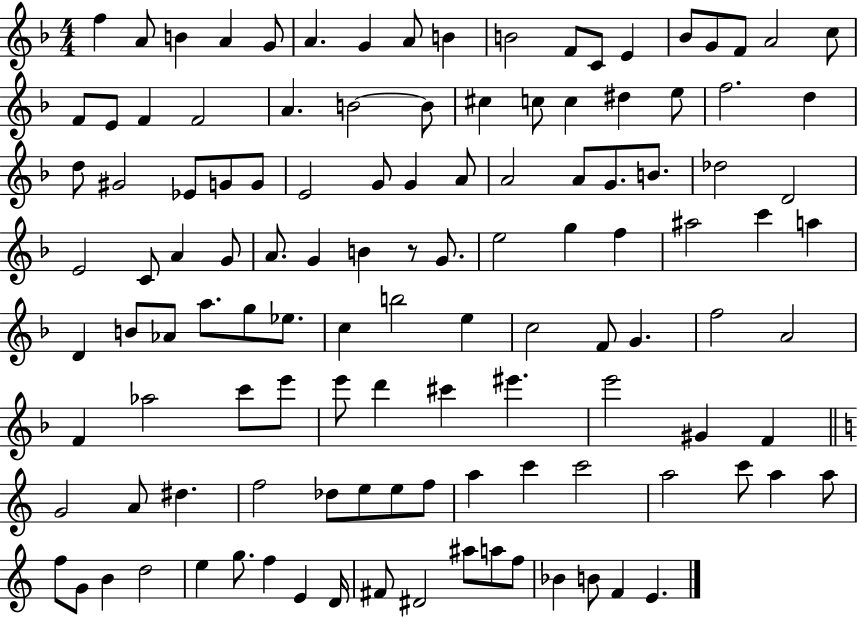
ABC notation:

X:1
T:
M:4/4
L:1/8
K:F
f2 A =B2 A2 G | A3 G2 A =B2 | =B4 F C E2 | B G F A4 c |
F E F2 F4 | A3 =B4- =B | ^c2 =c =c2 ^d2 e | f6 d2 |
d ^G4 _E =G =G | E4 G G2 A | A4 A G3/2 =B3/2 | _d4 =D4 |
E4 C A2 G | A3/2 G2 =B2 z G3/2 | e4 g2 f2 | ^a4 c'2 =a2 |
D2 =B _A =a3/2 g _e3/2 | c2 =b4 e2 | c4 F G3 | f4 A4 |
F2 _a4 c' e' | e' d'2 ^c'2 ^e'3 | e'4 ^G2 F2 ||
K:C
G4 A ^d3 | f4 _d e e f | a2 c'2 c'4 | a4 c' a2 a |
f G B2 d4 | e2 g3/2 f2 E2 D/2 | ^F ^D4 ^a =a =f | _B2 =B F2 E3 |]